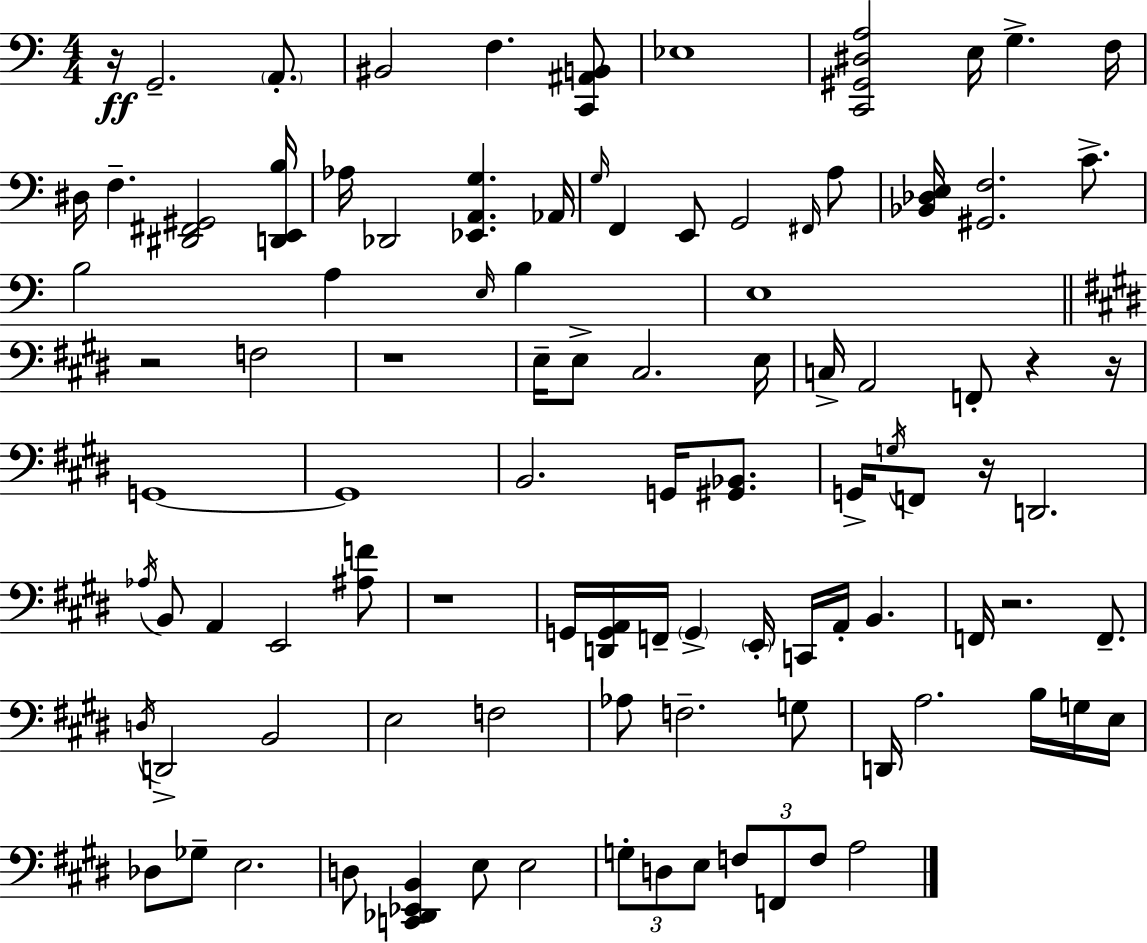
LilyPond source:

{
  \clef bass
  \numericTimeSignature
  \time 4/4
  \key c \major
  r16\ff g,2.-- \parenthesize a,8.-. | bis,2 f4. <c, ais, b,>8 | ees1 | <c, gis, dis a>2 e16 g4.-> f16 | \break dis16 f4.-- <dis, fis, gis,>2 <d, e, b>16 | aes16 des,2 <ees, a, g>4. aes,16 | \grace { g16 } f,4 e,8 g,2 \grace { fis,16 } a8 | <bes, des e>16 <gis, f>2. c'8.-> | \break b2 a4 \grace { e16 } b4 | e1 | \bar "||" \break \key e \major r2 f2 | r1 | e16-- e8-> cis2. e16 | c16-> a,2 f,8-. r4 r16 | \break g,1~ | g,1 | b,2. g,16 <gis, bes,>8. | g,16-> \acciaccatura { g16 } f,8 r16 d,2. | \break \acciaccatura { aes16 } b,8 a,4 e,2 <ais f'>8 | r1 | g,16 <d, g, a,>16 f,16-- \parenthesize g,4-> \parenthesize e,16-. c,16 a,16-. b,4. | f,16 r2. f,8.-- | \break \acciaccatura { d16 } d,2-> b,2 | e2 f2 | aes8 f2.-- g8 | d,16 a2. b16 g16 e16 | \break des8 ges8-- e2. | d8 <c, des, ees, b,>4 e8 e2 | \tuplet 3/2 { g8-. d8 e8 } \tuplet 3/2 { f8 f,8 f8 } a2 | \bar "|."
}